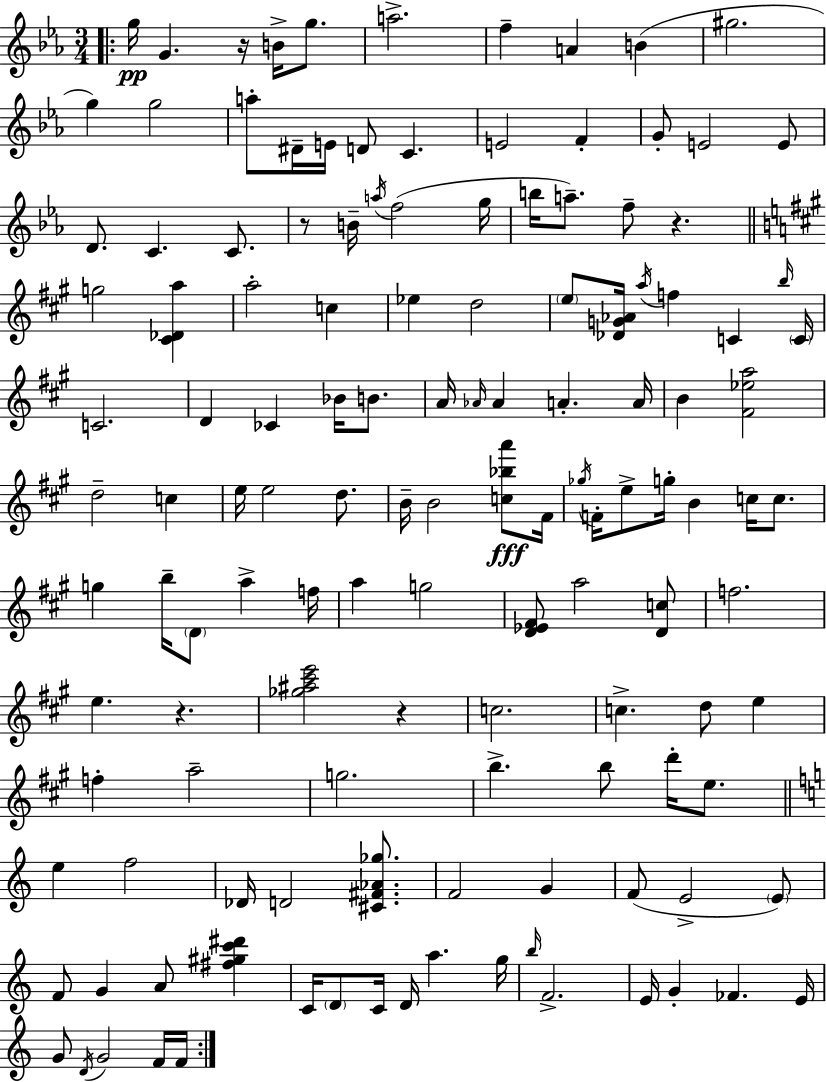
X:1
T:
M:3/4
L:1/8
K:Eb
|: !pp!g/2 G3 z/2 !accent!=B/2 g3/2 | !accent!=a6 | !tenuto!f2 =A2 (=B2 | ^g6 |
g2) g4 | .=a !tenuto!^D/2 =E/2 =D C3 | =E4 .F2 | .G =E4 =E |
D3/2 C3 C3/2 | z !tenuto!=B/2 {/=a/2} (f4 g/2 | =b/2 !tenuto!=a3/2) !tenuto!f z3 ||
K:A
=g4 [C_Da]2 | .a4 =c2 | _e2 d4 | e [_D=G_A]/2 {/=a/2} =f2 =C2 {b/2} =C/2 |
=C6 | D2 _C2 _B/2 =B3/2 | A/2 {_A/2} _A2 .=A3 =A/2 | B2 [F_ea]4 |
!tenuto!d4 =c2 | e/2 e4 d3/2 | !tenuto!B/2 B4 !fff![=c_ba'] F/2 | {/_g/2} .=F/2 !accent!e .=g/2 B2 =c/2 =c3/2 |
=g2 !tenuto!b/2 D !accent!a2 =f/2 | a2 =g4 | [D_EF] a4 [D=c] | =f6 |
e3 z3 | [_g^ac'e']4 z2 | =c6 | !accent!=c3 d e2 |
.=f2 !tenuto!a4 | =g6 | !accent!b3 b .d'/2 e3/2 ||
K:C
e2 f4 | _D/2 =D4 [^C^F_A_g]3/2 | F4 G2 | (F !accent!E4 E) |
F G2 A [^f^gc'^d']2 | C/2 D C/2 D/2 a3 g/2 | {b/2} !accent!F6 | E/2 .G2 _F3 E/2 |
G {/D/2} G4 F/2 F/2 :|